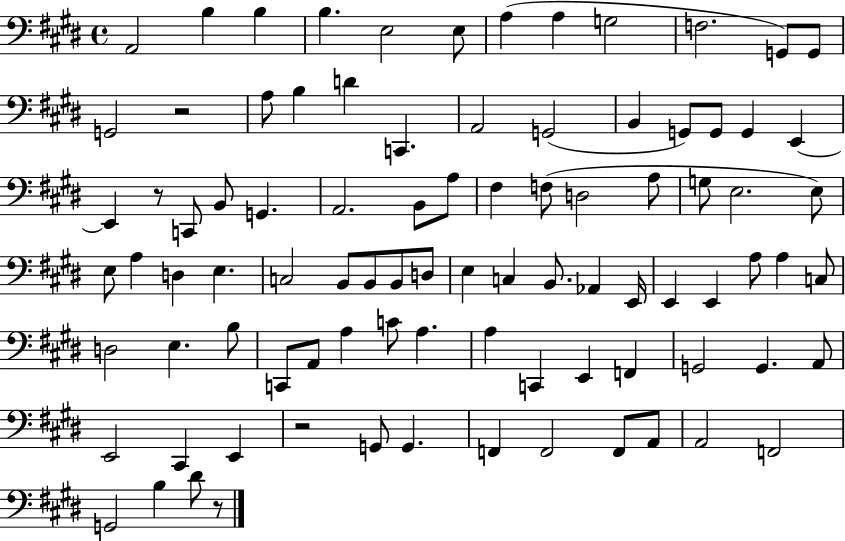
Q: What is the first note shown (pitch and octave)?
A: A2